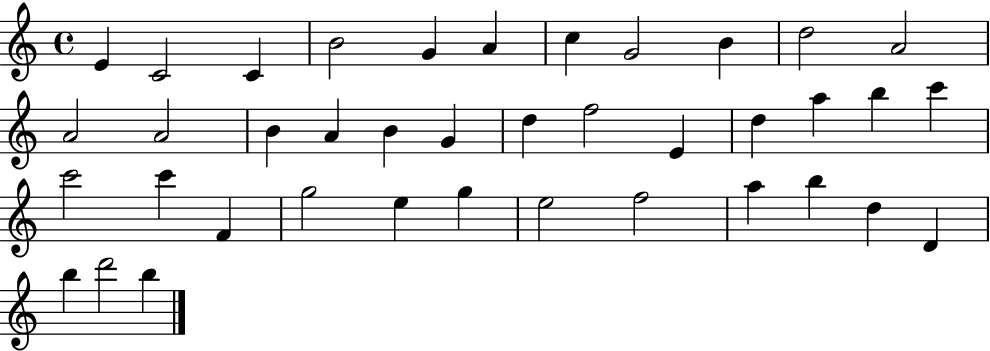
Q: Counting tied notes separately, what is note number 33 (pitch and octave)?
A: A5